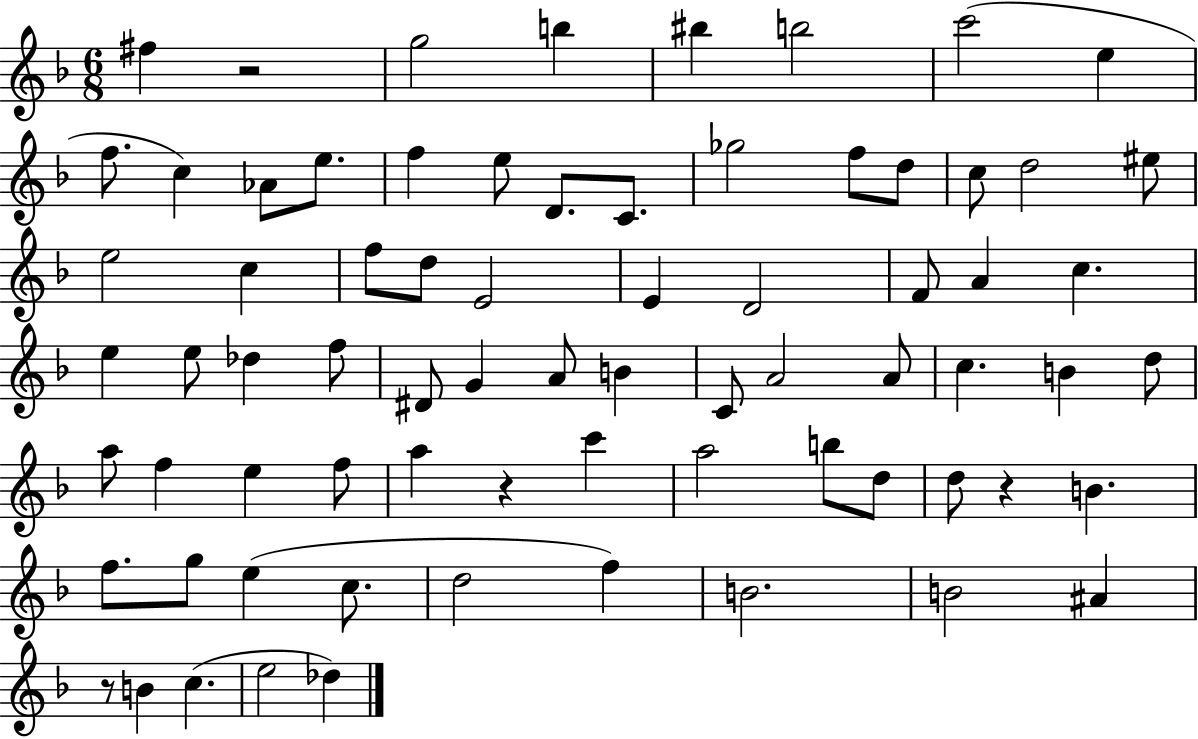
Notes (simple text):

F#5/q R/h G5/h B5/q B#5/q B5/h C6/h E5/q F5/e. C5/q Ab4/e E5/e. F5/q E5/e D4/e. C4/e. Gb5/h F5/e D5/e C5/e D5/h E#5/e E5/h C5/q F5/e D5/e E4/h E4/q D4/h F4/e A4/q C5/q. E5/q E5/e Db5/q F5/e D#4/e G4/q A4/e B4/q C4/e A4/h A4/e C5/q. B4/q D5/e A5/e F5/q E5/q F5/e A5/q R/q C6/q A5/h B5/e D5/e D5/e R/q B4/q. F5/e. G5/e E5/q C5/e. D5/h F5/q B4/h. B4/h A#4/q R/e B4/q C5/q. E5/h Db5/q